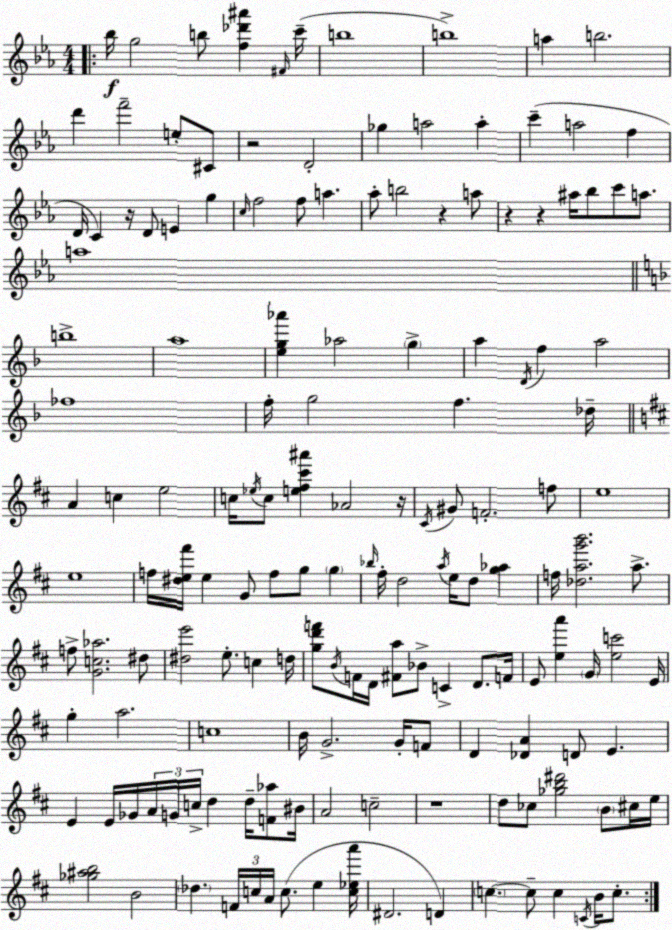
X:1
T:
M:4/4
L:1/8
K:Eb
|: !f!b/2 g4 =b [f_d'^a']2 {^F/2} (!tenuto!c'/2 | =b8 | !accent!=b8) | =a2 =b6 |
d'2 !tenuto!f'4 .=e ^C | z4 .D4 | _g2 =a4 .=a2 | (!tenuto!c'2 =a4 f2 |
D/2 C2) z/2 D =E2 g2 | {c/2} f4 f =a3 | .a =b4 z2 =a | z2 z2 ^a/2 b c' =a3/2 |
=a8 ||
K:Dm
!accent!=b8 | a8 | [eg_a']2 _a4 !accent!g2 | a2 {/D/2} f2 a4 |
_f8 | .f/2 g4 f3 !tenuto!_d/2 ||
K:D
A2 =c2 e4 | =c/2 {/_e/2} =c [=ef^c'^a']2 _A4 z/2 | {/C/2} ^G .=F6 =f | e8 |
e8 | =f/2 [^de^f']/2 e2 G =f g g2 | {_b/2} .f/2 d4 {/a/2} e/2 d [g_a]2 | =f/2 [_dag'b']6 !accent!a3/2 |
!accent!=f [G=c_a]6 ^d | [^de']4 .e3/2 =c2 =d/2 | [gd'=f'] {/B/2} =F/2 D/2 [^Fa] !accent!_B !accent!=C2 D3/2 =F/2 | E [ea']2 G/2 [e=c']4 E/2 |
.g2 a6 | =c8 | B/2 !accent!G6 .G/2 =F | D2 [_DA]2 =D E3 |
E2 E/2 _G/2 (3A/2 =G/2 !accent!=c/2 d2 !tenuto!d/2 [=F_a] ^B/2 | A4 !tenuto!=c4 | z8 | d _c [_gb^d']4 B ^c/2 e/2 |
[_g^ab]4 B4 | _d3 (3=F/2 =c/2 A/2 (=c3/2 e2 [=c_ea']/2 | ^D6 =D2) | =c3- !tenuto!=c =c2 {/=C/2} B/2 .=c3/2 :|